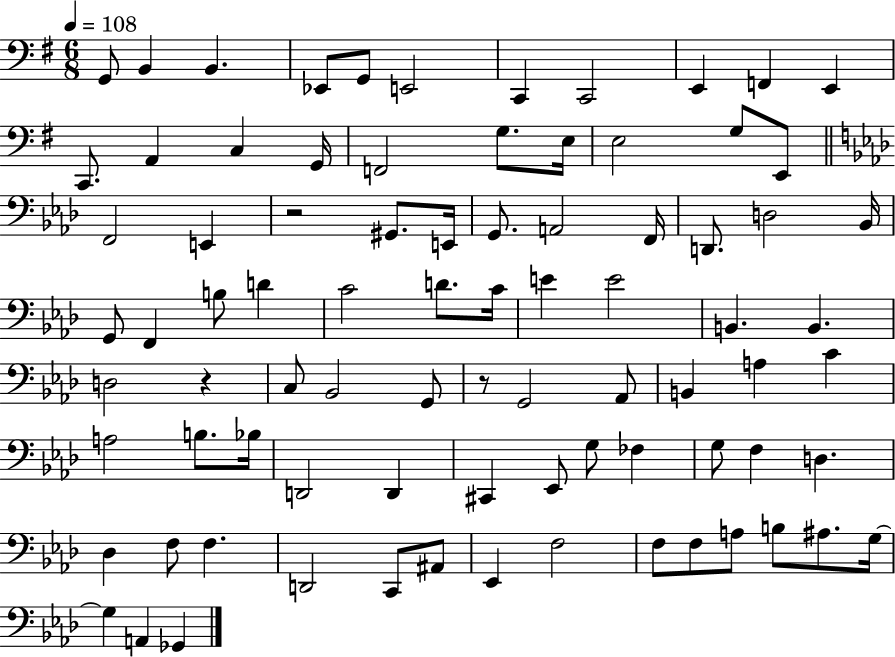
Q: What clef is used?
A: bass